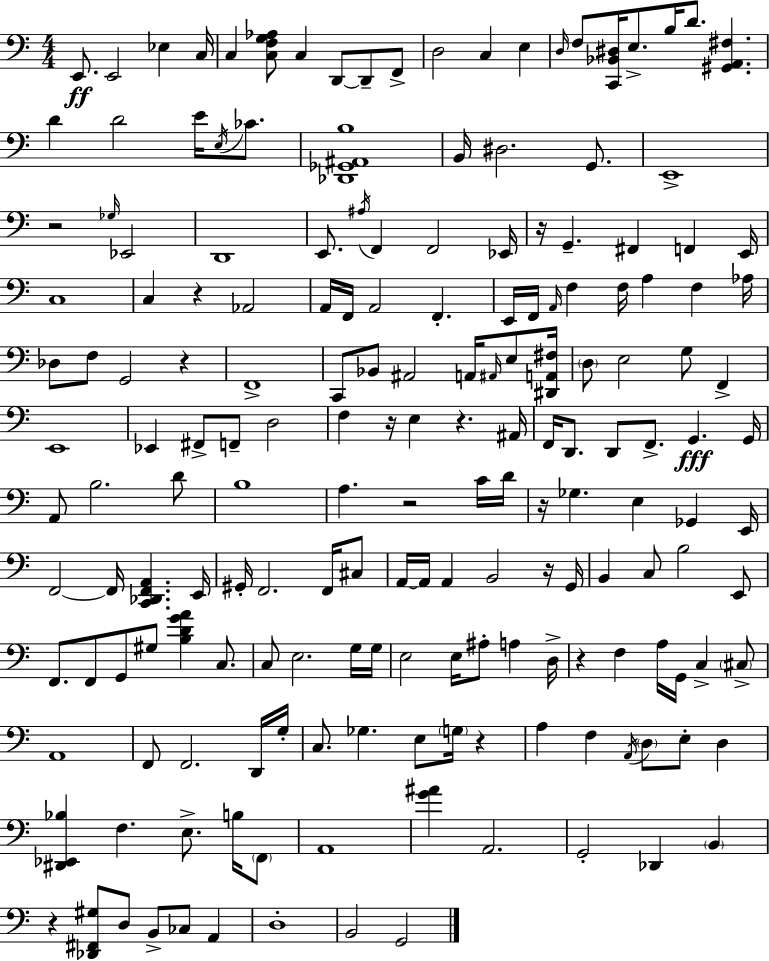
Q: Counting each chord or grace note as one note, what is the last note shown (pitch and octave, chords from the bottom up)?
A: G2